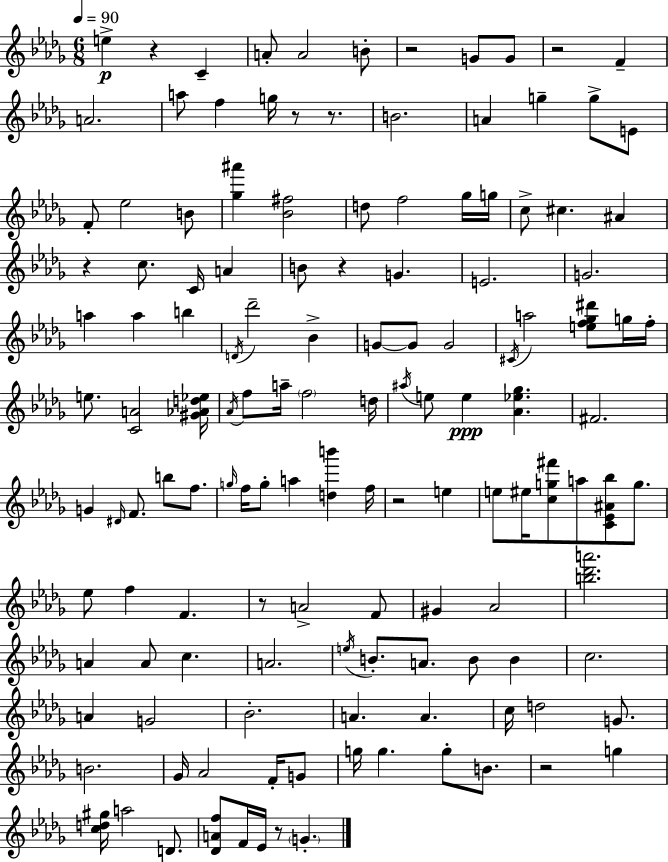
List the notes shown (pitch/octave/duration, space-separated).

E5/q R/q C4/q A4/e A4/h B4/e R/h G4/e G4/e R/h F4/q A4/h. A5/e F5/q G5/s R/e R/e. B4/h. A4/q G5/q G5/e E4/e F4/e Eb5/h B4/e [Gb5,A#6]/q [Bb4,F#5]/h D5/e F5/h Gb5/s G5/s C5/e C#5/q. A#4/q R/q C5/e. C4/s A4/q B4/e R/q G4/q. E4/h. G4/h. A5/q A5/q B5/q {D4/s} Db6/h Bb4/q G4/e G4/e G4/h {C#4/s} A5/h [E5,F5,Gb5,D#6]/e G5/s F5/s E5/e. [C4,A4]/h [G#4,Ab4,D5,Eb5]/s {Ab4/s} F5/e A5/s F5/h D5/s {A#5/s} E5/e E5/q [Ab4,Eb5,Gb5]/q. F#4/h. G4/q {D#4/s} F4/e. B5/e F5/e. {G5/s} F5/s G5/e A5/q [D5,B6]/q F5/s R/h E5/q E5/e E#5/s [C5,G5,F#6]/e A5/e [C4,Eb4,A#4,Bb5]/e G5/e. Eb5/e F5/q F4/q. R/e A4/h F4/e G#4/q Ab4/h [B5,Db6,A6]/h. A4/q A4/e C5/q. A4/h. {E5/s} B4/e. A4/e. B4/e B4/q C5/h. A4/q G4/h Bb4/h. A4/q. A4/q. C5/s D5/h G4/e. B4/h. Gb4/s Ab4/h F4/s G4/e G5/s G5/q. G5/e B4/e. R/h G5/q [C5,D5,G#5]/s A5/h D4/e. [Db4,A4,F5]/e F4/s Eb4/s R/e G4/q.